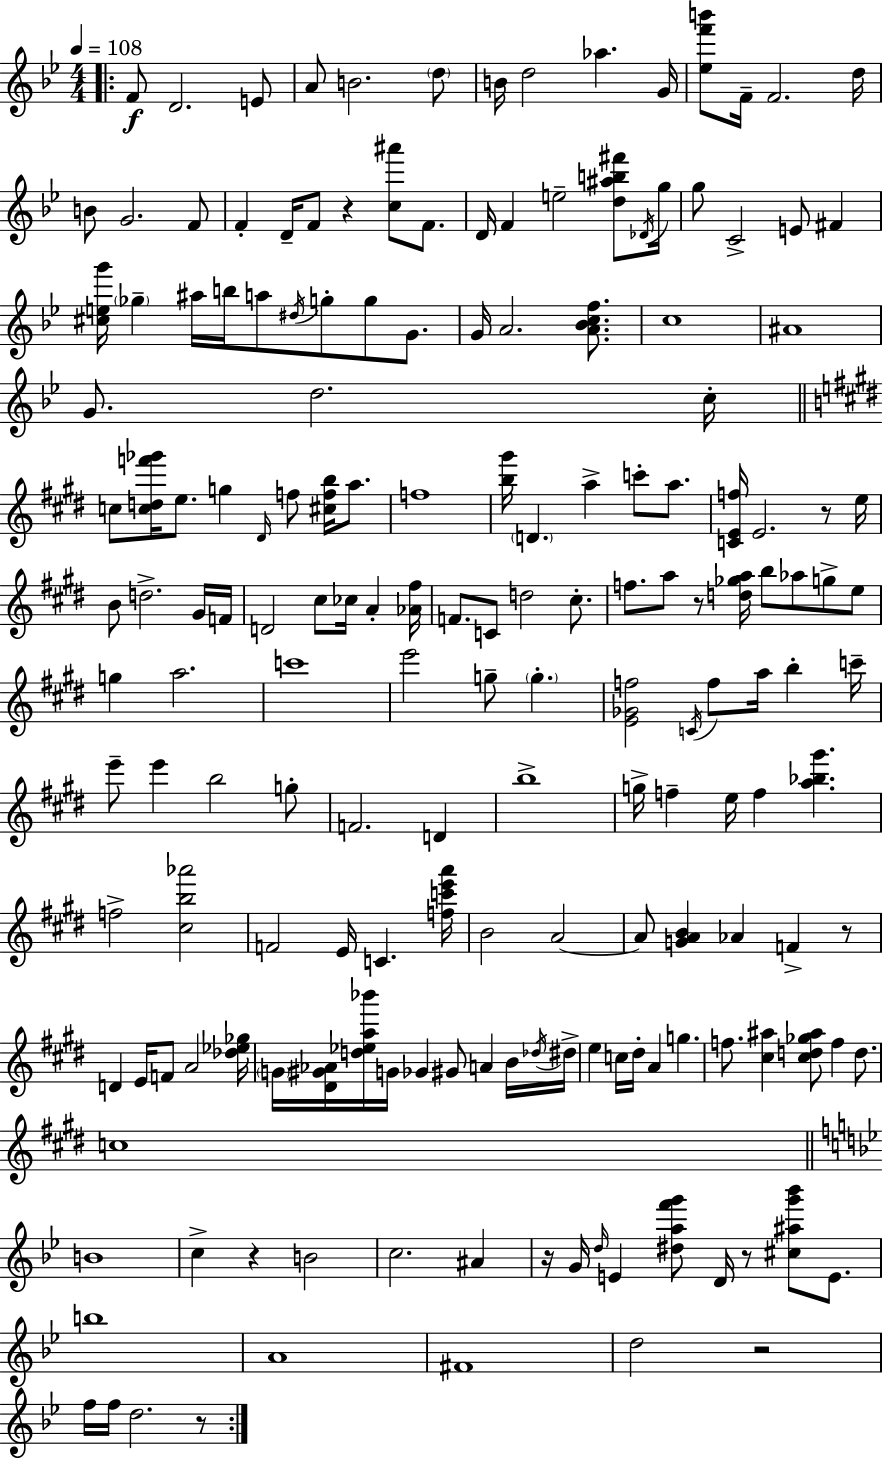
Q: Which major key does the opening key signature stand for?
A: Bb major